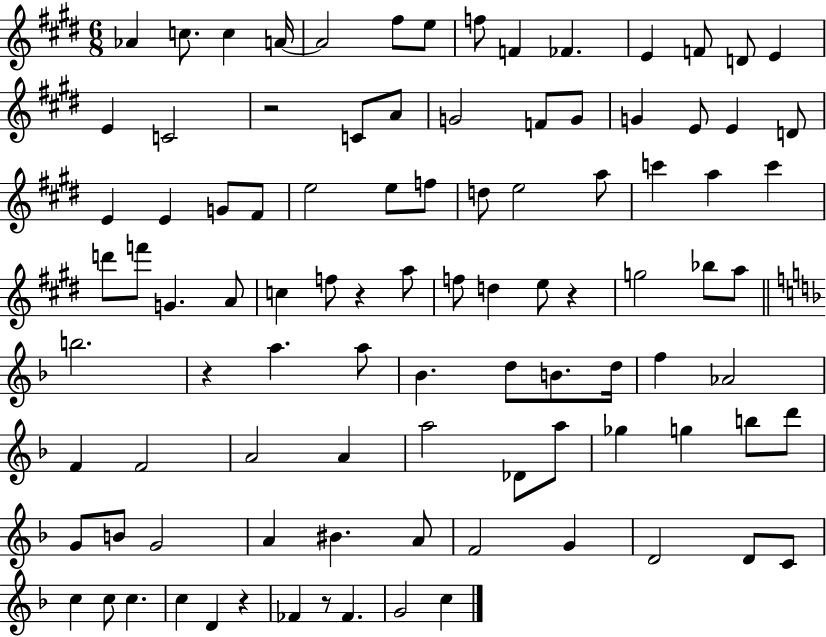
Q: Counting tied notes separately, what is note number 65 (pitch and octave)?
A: A5